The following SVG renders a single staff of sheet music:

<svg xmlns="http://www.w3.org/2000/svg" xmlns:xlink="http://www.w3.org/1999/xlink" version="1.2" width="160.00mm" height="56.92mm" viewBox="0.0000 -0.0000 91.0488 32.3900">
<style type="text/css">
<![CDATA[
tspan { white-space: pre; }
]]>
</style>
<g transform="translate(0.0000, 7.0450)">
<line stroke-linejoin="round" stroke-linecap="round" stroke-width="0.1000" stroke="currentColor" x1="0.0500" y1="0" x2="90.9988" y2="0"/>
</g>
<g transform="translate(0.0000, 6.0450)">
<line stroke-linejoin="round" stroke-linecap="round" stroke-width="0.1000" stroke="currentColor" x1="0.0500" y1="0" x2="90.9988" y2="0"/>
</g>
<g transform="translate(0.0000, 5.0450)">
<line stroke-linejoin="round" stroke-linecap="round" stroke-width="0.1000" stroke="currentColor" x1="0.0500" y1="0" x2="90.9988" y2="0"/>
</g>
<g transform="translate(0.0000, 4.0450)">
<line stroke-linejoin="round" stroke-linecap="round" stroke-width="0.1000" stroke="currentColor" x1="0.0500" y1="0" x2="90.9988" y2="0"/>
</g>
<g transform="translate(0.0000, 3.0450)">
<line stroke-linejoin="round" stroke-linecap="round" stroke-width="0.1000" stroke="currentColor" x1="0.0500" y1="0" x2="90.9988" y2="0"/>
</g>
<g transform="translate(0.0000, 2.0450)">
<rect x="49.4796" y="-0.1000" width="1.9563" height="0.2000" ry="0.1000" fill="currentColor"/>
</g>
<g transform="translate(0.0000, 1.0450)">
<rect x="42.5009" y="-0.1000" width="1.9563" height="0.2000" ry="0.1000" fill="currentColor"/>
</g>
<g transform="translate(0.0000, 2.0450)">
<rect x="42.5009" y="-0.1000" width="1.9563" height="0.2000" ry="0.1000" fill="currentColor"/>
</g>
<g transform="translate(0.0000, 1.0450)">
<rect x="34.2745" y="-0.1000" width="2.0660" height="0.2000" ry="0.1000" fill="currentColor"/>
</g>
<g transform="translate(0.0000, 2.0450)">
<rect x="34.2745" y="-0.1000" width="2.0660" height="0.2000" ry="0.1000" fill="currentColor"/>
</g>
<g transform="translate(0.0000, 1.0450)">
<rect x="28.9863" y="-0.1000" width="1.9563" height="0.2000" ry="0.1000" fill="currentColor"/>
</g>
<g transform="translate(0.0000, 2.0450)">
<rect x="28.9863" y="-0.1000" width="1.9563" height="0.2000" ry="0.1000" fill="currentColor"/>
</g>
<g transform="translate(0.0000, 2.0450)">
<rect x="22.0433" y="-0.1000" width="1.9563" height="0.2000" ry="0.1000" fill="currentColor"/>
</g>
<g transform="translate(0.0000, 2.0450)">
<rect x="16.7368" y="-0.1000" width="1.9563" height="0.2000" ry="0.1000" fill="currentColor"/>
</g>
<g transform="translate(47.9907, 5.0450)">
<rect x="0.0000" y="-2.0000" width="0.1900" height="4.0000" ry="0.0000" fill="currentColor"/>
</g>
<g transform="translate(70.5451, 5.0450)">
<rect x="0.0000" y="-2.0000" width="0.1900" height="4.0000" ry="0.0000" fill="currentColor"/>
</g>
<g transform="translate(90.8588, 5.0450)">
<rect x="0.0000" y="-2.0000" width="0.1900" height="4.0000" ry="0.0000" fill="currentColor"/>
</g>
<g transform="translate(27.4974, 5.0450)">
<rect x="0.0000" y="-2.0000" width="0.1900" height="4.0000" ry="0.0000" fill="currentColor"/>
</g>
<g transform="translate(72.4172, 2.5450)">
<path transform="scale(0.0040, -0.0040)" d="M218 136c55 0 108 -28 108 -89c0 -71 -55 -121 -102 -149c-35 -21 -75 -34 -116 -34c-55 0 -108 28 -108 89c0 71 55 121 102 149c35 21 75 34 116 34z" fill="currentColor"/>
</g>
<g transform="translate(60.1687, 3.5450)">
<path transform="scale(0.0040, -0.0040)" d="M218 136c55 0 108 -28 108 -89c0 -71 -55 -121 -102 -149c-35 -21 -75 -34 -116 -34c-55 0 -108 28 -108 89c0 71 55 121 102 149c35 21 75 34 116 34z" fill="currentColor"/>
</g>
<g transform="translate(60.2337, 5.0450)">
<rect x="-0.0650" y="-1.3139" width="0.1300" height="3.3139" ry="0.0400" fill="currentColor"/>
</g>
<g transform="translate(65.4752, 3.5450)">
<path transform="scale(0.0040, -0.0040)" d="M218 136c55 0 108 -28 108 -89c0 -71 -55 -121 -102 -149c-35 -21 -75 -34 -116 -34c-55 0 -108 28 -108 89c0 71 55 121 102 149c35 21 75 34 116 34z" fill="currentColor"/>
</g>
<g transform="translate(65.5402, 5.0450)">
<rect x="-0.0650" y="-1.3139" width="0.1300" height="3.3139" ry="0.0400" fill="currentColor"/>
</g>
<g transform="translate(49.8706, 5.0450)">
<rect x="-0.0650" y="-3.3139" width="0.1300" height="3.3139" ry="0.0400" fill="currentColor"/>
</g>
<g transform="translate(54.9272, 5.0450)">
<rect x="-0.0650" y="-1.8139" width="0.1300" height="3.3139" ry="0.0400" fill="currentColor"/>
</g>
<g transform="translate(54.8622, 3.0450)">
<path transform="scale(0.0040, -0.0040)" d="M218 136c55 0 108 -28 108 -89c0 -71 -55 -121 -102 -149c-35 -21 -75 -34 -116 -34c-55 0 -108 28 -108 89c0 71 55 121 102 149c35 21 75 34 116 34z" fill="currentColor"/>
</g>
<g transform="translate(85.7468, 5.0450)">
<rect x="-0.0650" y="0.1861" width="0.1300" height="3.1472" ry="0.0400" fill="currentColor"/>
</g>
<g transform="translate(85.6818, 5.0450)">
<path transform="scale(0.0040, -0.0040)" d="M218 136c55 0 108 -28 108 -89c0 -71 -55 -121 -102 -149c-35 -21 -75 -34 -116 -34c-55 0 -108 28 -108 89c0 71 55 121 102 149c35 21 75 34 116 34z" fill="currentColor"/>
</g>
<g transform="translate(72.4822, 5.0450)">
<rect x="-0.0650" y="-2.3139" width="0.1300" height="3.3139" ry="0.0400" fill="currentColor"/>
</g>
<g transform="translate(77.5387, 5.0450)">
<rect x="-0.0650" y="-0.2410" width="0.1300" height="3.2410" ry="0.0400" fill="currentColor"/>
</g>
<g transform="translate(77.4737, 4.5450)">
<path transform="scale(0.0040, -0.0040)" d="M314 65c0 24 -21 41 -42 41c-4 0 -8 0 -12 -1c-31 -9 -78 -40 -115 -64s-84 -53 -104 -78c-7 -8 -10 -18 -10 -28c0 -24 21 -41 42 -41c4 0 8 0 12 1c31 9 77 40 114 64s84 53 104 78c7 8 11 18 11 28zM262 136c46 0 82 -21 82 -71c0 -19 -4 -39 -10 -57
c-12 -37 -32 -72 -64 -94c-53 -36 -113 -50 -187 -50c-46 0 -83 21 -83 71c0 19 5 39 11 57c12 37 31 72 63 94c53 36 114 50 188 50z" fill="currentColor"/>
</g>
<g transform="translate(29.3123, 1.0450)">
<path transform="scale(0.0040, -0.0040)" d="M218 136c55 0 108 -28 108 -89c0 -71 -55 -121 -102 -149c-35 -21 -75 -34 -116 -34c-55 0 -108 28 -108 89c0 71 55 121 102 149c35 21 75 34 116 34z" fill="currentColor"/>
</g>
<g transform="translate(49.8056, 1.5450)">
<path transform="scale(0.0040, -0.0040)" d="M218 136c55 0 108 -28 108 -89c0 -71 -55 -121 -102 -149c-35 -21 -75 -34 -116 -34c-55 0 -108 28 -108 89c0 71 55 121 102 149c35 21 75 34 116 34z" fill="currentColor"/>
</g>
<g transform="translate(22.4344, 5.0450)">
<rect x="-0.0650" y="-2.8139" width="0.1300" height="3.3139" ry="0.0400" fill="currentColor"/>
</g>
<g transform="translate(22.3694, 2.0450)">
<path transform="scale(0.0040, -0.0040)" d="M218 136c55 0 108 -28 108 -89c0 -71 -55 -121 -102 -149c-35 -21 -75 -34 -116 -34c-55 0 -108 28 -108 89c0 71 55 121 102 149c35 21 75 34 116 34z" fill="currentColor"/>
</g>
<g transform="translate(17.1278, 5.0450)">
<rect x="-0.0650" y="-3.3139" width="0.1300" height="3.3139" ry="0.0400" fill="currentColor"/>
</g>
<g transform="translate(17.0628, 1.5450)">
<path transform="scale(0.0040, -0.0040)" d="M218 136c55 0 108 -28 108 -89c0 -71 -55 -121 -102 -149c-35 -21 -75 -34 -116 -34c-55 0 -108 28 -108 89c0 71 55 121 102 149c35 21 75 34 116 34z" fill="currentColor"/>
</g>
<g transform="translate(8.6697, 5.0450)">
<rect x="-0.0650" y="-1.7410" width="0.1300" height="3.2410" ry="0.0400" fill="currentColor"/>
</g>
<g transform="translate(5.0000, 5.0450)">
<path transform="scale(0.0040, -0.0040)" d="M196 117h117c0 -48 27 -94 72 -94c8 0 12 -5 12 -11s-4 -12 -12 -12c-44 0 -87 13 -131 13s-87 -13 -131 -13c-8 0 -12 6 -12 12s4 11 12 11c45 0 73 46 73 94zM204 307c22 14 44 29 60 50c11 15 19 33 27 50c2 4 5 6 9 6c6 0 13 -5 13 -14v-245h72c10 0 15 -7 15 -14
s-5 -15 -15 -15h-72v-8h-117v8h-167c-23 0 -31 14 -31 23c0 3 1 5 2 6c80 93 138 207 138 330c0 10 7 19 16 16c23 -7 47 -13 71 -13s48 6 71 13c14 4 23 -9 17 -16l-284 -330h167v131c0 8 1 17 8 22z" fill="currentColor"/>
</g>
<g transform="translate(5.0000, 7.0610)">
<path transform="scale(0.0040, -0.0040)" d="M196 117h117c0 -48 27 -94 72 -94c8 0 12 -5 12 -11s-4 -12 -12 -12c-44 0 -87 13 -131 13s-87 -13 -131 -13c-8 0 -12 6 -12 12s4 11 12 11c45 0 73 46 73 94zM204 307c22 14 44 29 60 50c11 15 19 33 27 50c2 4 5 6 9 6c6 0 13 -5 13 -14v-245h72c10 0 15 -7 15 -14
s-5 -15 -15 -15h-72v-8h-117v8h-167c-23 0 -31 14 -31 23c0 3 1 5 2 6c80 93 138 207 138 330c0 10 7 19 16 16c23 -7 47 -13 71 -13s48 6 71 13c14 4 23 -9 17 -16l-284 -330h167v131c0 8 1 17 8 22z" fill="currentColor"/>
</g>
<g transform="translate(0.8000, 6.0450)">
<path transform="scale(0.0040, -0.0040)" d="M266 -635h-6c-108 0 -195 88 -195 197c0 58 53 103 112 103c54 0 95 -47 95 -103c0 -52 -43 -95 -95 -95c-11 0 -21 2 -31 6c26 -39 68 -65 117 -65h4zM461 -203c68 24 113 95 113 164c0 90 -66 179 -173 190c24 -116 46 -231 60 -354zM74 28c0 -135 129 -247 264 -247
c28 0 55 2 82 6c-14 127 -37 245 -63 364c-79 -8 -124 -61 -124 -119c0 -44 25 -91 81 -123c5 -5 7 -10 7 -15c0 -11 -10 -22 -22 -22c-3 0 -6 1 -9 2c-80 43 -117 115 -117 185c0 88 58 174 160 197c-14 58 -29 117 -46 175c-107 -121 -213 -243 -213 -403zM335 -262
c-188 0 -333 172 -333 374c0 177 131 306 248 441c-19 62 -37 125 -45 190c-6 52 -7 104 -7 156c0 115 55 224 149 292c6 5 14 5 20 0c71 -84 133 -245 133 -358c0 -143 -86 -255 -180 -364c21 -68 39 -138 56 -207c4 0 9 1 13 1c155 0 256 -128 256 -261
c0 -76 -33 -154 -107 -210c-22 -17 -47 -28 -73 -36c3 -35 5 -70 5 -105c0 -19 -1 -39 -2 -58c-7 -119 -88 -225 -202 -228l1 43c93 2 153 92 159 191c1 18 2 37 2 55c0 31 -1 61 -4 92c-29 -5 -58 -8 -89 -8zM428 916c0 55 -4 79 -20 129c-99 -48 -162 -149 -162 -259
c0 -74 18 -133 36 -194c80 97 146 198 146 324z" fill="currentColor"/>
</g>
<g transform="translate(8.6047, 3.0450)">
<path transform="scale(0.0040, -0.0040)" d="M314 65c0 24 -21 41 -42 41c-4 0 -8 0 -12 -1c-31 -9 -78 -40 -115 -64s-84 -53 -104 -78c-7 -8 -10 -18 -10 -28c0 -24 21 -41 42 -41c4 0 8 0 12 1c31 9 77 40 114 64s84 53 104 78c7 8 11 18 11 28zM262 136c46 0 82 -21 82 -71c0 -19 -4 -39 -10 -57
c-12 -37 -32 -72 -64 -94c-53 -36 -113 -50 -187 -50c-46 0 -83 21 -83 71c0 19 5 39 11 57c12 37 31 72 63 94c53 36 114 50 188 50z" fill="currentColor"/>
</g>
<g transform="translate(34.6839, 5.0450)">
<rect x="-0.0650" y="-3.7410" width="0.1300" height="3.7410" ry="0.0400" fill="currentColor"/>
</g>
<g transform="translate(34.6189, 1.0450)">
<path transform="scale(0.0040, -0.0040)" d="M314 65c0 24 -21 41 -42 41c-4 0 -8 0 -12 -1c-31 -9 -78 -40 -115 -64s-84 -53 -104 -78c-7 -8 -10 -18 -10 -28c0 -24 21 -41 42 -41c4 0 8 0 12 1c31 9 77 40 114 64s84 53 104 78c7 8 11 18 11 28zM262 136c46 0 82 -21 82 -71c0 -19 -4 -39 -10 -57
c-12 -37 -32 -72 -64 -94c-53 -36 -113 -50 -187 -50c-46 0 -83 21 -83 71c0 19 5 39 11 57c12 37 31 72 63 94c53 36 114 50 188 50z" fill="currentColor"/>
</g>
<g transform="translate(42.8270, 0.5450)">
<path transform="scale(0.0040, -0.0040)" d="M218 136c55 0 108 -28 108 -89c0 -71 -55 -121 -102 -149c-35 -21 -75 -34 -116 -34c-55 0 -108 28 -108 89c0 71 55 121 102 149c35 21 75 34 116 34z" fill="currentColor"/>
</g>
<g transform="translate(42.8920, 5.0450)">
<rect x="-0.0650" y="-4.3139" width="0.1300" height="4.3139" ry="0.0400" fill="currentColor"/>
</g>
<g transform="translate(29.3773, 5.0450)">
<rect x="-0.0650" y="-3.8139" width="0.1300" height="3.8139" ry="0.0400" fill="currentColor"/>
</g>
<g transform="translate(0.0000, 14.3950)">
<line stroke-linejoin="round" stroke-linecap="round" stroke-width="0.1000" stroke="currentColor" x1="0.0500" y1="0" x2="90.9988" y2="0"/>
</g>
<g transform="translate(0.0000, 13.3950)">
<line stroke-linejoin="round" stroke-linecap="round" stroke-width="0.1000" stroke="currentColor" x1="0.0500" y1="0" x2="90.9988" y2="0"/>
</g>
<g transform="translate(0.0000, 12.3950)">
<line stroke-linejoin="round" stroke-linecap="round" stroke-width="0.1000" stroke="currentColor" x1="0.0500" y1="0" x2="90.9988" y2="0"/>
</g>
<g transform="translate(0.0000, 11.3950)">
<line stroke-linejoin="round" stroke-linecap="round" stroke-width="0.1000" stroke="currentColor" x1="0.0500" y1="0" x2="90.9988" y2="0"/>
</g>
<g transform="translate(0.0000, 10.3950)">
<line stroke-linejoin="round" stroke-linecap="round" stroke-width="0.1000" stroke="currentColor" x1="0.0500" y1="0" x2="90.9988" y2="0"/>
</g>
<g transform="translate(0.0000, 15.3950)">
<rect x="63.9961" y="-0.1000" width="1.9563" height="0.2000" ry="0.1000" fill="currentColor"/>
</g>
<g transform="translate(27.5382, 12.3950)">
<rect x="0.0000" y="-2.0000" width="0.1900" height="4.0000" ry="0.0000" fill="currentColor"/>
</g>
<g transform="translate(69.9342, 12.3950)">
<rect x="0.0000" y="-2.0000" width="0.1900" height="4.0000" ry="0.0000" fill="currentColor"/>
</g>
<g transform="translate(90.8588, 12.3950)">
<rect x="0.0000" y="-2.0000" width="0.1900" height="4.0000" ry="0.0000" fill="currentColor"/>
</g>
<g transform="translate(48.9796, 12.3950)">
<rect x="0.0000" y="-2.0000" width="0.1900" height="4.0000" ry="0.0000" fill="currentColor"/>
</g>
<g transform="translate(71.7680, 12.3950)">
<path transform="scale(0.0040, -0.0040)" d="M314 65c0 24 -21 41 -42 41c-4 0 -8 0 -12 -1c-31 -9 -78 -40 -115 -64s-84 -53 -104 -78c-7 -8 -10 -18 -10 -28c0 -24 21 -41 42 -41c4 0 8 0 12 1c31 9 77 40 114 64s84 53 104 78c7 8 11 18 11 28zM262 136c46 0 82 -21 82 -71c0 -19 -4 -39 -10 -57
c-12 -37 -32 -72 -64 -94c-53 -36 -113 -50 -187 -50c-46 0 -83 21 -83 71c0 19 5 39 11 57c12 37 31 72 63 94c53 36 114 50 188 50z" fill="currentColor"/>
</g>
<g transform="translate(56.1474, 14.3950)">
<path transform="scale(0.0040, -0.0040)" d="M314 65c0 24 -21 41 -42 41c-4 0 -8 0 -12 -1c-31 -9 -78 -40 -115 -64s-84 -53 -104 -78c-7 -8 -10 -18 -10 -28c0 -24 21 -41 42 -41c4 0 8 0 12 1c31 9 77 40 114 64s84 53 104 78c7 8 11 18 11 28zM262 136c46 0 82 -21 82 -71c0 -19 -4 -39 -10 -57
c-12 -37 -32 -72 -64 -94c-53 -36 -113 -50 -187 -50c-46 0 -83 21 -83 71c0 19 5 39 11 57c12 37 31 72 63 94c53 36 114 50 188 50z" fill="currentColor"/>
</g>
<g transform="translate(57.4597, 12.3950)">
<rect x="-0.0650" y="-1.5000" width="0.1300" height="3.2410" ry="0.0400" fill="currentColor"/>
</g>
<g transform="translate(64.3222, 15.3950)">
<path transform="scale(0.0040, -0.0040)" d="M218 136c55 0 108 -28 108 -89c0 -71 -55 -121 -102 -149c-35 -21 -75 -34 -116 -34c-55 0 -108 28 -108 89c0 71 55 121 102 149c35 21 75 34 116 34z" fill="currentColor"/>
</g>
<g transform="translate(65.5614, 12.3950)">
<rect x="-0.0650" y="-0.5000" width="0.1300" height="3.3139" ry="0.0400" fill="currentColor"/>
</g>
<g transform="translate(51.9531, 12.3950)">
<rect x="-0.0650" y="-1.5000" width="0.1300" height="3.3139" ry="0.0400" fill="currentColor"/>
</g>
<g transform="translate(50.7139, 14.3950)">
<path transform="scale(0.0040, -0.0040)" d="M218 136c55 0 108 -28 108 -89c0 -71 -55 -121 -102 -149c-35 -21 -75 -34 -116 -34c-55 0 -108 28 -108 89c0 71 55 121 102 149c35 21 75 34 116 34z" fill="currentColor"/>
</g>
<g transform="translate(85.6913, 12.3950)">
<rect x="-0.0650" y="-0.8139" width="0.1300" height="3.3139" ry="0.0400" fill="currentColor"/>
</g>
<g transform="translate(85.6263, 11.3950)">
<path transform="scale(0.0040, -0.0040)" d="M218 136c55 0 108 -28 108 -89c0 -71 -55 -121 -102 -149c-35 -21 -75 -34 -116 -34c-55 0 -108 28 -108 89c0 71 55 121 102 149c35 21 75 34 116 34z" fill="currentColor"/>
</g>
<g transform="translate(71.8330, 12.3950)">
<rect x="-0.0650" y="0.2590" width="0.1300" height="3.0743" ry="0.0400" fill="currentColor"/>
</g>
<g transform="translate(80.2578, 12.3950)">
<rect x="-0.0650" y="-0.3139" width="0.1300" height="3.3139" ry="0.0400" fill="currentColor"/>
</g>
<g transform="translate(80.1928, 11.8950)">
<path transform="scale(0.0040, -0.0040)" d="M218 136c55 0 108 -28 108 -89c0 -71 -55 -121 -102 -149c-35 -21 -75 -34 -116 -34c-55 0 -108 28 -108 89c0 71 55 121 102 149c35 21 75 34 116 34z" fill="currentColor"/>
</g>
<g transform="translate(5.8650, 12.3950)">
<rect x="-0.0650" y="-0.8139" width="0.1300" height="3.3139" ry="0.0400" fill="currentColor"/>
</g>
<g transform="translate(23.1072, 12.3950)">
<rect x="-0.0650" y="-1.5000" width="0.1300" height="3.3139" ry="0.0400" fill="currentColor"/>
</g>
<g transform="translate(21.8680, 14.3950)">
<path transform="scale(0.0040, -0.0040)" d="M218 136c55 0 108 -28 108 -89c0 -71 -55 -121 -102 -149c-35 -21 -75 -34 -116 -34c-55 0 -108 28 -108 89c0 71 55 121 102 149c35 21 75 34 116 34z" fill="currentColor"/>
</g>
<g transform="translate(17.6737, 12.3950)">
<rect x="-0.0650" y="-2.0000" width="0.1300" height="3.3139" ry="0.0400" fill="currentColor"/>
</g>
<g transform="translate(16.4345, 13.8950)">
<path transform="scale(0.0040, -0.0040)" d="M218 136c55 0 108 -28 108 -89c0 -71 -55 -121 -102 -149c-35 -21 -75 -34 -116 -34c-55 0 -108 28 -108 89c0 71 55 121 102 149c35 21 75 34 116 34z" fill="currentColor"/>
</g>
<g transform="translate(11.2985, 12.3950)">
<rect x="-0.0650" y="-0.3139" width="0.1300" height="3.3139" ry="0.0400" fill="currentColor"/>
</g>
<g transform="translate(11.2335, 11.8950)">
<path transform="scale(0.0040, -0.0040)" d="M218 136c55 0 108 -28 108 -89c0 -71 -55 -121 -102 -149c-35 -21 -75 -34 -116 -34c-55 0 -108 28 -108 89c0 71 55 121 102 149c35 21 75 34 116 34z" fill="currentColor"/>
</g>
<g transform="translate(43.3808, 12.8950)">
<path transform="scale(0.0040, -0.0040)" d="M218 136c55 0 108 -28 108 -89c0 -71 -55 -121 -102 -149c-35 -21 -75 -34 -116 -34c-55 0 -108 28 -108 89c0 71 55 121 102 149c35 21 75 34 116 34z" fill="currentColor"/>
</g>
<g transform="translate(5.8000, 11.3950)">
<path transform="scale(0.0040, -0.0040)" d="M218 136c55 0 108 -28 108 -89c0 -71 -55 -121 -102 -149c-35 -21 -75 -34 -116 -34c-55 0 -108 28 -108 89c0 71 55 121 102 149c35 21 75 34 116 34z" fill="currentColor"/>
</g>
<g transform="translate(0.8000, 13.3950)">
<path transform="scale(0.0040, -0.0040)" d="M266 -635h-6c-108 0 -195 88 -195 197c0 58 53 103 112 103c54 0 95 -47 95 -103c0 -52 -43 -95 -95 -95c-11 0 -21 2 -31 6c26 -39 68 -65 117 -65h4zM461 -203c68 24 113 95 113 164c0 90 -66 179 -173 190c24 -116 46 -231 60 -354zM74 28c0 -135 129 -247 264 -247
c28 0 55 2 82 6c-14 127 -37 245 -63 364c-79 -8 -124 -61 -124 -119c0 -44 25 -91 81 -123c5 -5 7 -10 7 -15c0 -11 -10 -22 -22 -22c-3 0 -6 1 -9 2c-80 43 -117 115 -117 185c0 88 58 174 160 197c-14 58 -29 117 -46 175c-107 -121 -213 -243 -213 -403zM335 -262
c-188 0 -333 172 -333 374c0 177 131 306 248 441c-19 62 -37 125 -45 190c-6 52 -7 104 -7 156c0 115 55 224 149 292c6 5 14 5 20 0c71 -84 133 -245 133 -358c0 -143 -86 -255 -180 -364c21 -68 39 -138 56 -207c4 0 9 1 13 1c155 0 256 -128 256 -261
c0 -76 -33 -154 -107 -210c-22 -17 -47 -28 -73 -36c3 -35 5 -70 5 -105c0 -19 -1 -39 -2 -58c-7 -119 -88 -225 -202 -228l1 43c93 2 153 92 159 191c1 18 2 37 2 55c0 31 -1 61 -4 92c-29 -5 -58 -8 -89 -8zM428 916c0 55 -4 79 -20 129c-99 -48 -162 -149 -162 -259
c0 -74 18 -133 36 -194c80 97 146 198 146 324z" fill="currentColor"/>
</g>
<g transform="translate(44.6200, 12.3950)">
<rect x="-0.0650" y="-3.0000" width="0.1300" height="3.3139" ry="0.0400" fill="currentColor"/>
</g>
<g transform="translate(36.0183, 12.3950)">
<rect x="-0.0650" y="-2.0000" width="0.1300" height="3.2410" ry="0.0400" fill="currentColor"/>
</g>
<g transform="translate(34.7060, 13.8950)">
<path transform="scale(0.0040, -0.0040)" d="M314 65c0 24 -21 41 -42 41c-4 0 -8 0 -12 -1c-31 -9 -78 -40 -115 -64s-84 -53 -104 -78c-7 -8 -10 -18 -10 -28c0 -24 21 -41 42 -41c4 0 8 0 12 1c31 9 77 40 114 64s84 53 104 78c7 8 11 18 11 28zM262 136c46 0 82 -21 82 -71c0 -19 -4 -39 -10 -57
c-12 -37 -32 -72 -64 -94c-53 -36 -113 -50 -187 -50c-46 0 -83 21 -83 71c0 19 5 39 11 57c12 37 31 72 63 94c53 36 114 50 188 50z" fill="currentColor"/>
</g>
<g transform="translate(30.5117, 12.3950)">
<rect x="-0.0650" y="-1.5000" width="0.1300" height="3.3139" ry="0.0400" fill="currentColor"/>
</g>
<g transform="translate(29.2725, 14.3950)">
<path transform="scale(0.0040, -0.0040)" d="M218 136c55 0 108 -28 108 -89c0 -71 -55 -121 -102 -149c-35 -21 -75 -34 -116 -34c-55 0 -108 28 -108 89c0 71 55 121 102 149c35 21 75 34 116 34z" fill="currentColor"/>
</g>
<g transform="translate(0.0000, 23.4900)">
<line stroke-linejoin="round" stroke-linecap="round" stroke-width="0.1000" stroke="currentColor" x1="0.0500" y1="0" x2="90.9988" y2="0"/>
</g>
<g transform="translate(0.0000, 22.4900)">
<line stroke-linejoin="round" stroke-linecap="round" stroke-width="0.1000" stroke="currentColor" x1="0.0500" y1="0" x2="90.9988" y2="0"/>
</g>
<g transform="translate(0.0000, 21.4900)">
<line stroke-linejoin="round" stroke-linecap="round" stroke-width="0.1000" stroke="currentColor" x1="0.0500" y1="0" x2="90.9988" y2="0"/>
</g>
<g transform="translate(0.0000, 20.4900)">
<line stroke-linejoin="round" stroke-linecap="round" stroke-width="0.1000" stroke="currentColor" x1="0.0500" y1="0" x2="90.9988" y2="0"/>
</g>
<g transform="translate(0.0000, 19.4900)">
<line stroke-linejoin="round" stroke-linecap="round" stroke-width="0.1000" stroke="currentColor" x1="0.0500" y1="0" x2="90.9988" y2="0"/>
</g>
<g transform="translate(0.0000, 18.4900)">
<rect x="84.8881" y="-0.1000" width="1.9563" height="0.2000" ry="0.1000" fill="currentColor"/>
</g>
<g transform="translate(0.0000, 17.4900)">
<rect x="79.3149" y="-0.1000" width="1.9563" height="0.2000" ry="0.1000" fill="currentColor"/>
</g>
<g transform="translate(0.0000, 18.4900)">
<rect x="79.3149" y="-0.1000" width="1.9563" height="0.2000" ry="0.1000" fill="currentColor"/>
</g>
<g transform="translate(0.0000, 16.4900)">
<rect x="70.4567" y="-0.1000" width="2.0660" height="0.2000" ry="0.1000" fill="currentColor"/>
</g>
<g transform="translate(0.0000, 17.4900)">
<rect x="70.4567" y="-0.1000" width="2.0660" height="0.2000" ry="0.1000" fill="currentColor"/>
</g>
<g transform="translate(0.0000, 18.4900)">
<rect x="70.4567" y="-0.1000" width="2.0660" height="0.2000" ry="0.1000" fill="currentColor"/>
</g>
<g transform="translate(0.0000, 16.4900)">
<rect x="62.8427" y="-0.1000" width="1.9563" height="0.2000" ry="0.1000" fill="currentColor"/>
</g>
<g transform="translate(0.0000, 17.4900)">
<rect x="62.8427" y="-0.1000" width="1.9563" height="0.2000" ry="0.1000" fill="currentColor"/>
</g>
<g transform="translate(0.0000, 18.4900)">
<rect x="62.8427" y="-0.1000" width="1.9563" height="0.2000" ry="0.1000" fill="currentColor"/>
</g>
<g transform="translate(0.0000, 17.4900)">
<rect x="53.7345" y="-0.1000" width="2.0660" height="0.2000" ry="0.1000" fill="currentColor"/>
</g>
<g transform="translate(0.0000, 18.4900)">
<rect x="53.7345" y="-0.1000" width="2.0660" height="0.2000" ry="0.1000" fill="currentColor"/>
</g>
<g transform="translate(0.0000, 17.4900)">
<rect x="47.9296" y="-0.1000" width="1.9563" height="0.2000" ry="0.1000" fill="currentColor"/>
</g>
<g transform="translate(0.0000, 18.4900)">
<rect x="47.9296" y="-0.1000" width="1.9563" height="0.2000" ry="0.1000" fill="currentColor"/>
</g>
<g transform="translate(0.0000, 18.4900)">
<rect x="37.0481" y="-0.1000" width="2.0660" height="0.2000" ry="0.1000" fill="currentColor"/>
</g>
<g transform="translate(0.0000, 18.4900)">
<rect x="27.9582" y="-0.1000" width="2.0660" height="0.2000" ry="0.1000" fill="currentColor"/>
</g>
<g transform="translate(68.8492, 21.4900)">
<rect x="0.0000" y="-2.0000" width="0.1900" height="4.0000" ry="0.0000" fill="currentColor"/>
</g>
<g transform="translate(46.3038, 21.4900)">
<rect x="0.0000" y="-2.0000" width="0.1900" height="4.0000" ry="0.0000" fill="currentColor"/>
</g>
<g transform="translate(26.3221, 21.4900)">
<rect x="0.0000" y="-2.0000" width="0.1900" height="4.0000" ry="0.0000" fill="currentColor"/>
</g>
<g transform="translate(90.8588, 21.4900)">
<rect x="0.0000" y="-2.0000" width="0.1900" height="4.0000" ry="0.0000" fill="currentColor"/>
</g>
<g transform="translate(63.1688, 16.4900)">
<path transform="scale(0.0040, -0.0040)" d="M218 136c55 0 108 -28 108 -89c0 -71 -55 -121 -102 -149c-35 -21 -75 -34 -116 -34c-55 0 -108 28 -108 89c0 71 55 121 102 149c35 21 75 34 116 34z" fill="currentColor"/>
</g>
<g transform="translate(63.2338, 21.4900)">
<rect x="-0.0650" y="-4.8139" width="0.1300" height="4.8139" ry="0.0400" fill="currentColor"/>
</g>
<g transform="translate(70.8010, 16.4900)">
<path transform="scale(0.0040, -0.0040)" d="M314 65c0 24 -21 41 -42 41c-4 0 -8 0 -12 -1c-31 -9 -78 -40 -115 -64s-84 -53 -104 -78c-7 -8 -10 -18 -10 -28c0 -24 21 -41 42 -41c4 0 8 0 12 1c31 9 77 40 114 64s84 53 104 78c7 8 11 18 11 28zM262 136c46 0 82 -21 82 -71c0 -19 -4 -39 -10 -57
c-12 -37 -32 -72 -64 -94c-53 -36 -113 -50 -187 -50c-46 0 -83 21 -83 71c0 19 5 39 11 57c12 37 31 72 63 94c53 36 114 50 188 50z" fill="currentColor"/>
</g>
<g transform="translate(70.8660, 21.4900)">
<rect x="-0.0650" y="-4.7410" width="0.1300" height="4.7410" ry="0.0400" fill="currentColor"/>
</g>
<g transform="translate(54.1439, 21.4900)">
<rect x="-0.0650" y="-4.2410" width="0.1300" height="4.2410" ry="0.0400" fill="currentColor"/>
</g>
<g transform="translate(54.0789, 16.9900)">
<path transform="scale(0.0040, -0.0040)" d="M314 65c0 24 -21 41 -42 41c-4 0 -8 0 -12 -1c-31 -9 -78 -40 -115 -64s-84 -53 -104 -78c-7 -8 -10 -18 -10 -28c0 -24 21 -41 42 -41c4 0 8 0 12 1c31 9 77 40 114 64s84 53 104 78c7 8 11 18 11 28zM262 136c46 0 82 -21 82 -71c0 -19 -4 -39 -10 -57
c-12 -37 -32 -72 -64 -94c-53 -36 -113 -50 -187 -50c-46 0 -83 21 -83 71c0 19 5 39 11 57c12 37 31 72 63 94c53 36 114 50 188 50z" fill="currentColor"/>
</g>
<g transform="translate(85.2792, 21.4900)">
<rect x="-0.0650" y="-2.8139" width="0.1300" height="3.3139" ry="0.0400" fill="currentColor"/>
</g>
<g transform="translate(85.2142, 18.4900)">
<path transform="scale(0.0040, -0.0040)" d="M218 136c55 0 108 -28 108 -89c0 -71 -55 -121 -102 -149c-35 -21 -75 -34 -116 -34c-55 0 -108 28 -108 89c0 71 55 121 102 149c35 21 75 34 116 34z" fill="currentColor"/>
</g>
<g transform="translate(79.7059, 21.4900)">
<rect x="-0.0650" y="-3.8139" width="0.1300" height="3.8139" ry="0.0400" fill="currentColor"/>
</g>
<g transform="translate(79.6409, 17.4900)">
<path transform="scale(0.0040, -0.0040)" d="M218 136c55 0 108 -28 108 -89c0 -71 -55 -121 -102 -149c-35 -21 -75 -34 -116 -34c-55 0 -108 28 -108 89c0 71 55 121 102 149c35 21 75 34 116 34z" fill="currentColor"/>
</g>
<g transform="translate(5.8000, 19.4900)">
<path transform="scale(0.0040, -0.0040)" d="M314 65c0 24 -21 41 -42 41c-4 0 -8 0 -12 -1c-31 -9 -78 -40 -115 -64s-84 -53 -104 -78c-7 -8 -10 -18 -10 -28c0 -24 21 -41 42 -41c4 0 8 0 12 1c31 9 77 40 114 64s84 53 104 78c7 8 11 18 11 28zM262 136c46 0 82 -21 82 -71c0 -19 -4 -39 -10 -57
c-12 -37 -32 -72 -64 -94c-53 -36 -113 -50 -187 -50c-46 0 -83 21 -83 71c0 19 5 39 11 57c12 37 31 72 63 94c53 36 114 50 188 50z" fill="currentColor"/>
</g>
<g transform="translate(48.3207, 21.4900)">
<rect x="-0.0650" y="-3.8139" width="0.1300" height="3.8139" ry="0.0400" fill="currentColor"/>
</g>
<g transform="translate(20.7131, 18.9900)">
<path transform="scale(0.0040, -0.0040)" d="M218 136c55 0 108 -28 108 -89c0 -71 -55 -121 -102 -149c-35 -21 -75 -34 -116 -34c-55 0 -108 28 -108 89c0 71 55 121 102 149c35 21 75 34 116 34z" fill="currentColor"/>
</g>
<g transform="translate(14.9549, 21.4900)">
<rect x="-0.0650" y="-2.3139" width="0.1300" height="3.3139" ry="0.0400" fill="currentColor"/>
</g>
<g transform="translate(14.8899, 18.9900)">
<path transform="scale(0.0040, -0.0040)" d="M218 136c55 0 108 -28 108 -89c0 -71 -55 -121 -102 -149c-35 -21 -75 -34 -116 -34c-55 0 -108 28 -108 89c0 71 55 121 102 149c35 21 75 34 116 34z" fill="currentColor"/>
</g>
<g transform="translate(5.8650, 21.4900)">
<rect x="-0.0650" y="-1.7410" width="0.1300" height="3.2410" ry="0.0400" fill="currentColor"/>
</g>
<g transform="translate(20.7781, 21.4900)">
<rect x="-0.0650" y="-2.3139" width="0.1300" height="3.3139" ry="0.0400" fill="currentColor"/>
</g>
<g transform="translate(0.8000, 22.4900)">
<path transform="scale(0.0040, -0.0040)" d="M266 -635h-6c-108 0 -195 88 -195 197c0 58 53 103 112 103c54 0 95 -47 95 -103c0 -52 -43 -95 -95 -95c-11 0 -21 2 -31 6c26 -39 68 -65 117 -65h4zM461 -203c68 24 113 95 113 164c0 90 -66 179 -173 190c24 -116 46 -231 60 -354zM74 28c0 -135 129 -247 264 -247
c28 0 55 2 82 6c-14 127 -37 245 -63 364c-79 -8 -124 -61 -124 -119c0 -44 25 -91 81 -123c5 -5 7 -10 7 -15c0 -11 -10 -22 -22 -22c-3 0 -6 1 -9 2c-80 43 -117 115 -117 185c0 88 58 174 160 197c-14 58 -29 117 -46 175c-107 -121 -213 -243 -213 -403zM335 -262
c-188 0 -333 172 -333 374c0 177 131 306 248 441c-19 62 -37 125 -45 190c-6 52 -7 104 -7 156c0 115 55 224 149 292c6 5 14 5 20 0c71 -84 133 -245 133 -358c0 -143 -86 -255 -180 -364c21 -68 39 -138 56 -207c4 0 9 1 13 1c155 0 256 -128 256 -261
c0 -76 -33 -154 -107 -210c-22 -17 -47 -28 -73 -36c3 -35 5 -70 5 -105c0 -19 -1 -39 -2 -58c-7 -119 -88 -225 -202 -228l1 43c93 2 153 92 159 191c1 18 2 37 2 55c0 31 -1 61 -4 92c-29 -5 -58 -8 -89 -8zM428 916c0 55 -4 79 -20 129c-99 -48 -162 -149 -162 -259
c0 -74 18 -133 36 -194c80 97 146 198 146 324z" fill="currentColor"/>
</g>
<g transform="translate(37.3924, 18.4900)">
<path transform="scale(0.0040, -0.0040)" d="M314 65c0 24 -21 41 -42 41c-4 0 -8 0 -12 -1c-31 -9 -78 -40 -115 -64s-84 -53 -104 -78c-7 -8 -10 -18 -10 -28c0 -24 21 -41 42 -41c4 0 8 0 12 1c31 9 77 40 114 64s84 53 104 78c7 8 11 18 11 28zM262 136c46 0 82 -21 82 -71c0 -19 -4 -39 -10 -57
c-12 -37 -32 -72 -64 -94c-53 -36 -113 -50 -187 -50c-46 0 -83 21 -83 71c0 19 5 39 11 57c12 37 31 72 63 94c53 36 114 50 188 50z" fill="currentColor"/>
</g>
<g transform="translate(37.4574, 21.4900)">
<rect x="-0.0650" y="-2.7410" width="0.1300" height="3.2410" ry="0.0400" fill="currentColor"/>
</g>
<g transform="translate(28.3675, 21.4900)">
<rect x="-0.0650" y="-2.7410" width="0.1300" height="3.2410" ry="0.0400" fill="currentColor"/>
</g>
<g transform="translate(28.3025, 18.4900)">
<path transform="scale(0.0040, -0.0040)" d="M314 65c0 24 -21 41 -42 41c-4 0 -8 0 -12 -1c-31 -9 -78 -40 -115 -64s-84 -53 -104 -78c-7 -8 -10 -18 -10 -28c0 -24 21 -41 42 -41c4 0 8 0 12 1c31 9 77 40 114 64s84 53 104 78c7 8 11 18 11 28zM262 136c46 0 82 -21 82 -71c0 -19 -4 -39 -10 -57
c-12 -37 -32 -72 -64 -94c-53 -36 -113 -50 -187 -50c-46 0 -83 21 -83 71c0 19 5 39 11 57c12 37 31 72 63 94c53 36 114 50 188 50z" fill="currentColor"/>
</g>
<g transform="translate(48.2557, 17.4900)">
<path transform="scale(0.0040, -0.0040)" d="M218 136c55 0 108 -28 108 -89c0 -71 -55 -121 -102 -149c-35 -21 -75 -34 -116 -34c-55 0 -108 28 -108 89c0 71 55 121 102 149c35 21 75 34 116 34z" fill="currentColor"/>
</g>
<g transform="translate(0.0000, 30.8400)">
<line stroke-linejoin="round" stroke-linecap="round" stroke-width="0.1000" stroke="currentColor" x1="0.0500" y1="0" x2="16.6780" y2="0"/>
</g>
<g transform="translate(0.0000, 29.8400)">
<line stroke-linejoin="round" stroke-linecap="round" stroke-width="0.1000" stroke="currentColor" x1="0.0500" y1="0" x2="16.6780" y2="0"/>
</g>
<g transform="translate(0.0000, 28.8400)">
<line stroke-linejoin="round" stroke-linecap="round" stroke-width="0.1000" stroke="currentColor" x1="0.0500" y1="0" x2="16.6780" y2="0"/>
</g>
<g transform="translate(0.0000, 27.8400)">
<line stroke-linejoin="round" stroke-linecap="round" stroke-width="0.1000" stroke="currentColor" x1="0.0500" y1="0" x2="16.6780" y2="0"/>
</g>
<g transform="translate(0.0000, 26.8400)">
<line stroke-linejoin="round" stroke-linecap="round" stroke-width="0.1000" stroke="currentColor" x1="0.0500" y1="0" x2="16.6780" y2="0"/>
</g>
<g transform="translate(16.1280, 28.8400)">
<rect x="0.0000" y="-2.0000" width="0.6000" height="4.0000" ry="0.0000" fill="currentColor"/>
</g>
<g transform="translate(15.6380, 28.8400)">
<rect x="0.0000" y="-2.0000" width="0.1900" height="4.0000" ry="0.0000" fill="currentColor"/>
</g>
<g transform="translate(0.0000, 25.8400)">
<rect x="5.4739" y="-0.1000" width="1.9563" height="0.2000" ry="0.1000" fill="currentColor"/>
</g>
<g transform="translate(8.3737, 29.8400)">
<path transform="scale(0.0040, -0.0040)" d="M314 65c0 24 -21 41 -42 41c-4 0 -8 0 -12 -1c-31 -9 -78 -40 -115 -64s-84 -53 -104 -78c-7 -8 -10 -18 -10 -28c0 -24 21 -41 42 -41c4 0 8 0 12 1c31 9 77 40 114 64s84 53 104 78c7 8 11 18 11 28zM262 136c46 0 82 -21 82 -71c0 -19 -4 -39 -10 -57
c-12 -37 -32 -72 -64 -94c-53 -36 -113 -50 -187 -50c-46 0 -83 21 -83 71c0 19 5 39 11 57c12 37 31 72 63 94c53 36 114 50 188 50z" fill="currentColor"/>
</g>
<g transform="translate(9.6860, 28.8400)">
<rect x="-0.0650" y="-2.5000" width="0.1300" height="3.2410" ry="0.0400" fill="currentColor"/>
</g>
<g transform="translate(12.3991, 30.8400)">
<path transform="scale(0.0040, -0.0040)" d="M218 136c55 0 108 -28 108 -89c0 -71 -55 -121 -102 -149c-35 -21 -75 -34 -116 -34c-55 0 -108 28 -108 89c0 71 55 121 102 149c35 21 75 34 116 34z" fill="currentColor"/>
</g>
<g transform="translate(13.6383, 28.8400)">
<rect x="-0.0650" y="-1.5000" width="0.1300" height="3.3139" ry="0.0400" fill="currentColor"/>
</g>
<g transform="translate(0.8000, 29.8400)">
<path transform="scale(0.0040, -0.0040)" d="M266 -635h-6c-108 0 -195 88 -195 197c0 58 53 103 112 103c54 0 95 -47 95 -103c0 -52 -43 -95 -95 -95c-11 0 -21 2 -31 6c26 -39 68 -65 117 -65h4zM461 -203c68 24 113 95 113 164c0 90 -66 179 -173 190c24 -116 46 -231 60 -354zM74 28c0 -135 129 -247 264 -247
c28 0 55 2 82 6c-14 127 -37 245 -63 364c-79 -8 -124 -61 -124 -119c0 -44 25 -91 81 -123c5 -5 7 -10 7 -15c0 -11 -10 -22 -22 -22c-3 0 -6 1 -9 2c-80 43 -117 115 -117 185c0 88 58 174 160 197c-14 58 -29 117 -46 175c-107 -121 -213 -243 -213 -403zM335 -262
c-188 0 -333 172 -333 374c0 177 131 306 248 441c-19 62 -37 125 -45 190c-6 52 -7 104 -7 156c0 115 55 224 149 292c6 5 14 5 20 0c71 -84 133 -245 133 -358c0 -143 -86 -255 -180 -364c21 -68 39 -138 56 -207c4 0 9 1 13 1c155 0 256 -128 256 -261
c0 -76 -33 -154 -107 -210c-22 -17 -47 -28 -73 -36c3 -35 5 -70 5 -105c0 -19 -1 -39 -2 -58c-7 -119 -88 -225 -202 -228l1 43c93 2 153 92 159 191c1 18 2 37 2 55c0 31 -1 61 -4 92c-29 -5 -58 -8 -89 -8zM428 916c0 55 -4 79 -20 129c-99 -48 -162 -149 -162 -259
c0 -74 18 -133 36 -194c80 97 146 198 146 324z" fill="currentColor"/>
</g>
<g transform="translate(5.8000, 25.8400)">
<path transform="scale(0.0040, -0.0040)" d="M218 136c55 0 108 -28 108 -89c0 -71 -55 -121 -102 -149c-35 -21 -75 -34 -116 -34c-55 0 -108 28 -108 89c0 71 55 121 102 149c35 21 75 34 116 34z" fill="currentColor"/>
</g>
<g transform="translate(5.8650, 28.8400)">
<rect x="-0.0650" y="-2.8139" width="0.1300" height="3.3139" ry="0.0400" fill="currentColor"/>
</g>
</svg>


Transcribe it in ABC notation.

X:1
T:
M:4/4
L:1/8
K:C
f4 b2 a2 | c'2 c'4 d'2 | b2 f2 e2 e2 | g2 c4 B2 |
d2 c2 F2 E2 | E2 F4 A2 | E2 E4 C2 | B4 c2 d2 |
f4 g2 g2 | a4 a4 | c'2 d'4 e'2 | e'4 c'2 a2 |
a2 G4 E2 |]